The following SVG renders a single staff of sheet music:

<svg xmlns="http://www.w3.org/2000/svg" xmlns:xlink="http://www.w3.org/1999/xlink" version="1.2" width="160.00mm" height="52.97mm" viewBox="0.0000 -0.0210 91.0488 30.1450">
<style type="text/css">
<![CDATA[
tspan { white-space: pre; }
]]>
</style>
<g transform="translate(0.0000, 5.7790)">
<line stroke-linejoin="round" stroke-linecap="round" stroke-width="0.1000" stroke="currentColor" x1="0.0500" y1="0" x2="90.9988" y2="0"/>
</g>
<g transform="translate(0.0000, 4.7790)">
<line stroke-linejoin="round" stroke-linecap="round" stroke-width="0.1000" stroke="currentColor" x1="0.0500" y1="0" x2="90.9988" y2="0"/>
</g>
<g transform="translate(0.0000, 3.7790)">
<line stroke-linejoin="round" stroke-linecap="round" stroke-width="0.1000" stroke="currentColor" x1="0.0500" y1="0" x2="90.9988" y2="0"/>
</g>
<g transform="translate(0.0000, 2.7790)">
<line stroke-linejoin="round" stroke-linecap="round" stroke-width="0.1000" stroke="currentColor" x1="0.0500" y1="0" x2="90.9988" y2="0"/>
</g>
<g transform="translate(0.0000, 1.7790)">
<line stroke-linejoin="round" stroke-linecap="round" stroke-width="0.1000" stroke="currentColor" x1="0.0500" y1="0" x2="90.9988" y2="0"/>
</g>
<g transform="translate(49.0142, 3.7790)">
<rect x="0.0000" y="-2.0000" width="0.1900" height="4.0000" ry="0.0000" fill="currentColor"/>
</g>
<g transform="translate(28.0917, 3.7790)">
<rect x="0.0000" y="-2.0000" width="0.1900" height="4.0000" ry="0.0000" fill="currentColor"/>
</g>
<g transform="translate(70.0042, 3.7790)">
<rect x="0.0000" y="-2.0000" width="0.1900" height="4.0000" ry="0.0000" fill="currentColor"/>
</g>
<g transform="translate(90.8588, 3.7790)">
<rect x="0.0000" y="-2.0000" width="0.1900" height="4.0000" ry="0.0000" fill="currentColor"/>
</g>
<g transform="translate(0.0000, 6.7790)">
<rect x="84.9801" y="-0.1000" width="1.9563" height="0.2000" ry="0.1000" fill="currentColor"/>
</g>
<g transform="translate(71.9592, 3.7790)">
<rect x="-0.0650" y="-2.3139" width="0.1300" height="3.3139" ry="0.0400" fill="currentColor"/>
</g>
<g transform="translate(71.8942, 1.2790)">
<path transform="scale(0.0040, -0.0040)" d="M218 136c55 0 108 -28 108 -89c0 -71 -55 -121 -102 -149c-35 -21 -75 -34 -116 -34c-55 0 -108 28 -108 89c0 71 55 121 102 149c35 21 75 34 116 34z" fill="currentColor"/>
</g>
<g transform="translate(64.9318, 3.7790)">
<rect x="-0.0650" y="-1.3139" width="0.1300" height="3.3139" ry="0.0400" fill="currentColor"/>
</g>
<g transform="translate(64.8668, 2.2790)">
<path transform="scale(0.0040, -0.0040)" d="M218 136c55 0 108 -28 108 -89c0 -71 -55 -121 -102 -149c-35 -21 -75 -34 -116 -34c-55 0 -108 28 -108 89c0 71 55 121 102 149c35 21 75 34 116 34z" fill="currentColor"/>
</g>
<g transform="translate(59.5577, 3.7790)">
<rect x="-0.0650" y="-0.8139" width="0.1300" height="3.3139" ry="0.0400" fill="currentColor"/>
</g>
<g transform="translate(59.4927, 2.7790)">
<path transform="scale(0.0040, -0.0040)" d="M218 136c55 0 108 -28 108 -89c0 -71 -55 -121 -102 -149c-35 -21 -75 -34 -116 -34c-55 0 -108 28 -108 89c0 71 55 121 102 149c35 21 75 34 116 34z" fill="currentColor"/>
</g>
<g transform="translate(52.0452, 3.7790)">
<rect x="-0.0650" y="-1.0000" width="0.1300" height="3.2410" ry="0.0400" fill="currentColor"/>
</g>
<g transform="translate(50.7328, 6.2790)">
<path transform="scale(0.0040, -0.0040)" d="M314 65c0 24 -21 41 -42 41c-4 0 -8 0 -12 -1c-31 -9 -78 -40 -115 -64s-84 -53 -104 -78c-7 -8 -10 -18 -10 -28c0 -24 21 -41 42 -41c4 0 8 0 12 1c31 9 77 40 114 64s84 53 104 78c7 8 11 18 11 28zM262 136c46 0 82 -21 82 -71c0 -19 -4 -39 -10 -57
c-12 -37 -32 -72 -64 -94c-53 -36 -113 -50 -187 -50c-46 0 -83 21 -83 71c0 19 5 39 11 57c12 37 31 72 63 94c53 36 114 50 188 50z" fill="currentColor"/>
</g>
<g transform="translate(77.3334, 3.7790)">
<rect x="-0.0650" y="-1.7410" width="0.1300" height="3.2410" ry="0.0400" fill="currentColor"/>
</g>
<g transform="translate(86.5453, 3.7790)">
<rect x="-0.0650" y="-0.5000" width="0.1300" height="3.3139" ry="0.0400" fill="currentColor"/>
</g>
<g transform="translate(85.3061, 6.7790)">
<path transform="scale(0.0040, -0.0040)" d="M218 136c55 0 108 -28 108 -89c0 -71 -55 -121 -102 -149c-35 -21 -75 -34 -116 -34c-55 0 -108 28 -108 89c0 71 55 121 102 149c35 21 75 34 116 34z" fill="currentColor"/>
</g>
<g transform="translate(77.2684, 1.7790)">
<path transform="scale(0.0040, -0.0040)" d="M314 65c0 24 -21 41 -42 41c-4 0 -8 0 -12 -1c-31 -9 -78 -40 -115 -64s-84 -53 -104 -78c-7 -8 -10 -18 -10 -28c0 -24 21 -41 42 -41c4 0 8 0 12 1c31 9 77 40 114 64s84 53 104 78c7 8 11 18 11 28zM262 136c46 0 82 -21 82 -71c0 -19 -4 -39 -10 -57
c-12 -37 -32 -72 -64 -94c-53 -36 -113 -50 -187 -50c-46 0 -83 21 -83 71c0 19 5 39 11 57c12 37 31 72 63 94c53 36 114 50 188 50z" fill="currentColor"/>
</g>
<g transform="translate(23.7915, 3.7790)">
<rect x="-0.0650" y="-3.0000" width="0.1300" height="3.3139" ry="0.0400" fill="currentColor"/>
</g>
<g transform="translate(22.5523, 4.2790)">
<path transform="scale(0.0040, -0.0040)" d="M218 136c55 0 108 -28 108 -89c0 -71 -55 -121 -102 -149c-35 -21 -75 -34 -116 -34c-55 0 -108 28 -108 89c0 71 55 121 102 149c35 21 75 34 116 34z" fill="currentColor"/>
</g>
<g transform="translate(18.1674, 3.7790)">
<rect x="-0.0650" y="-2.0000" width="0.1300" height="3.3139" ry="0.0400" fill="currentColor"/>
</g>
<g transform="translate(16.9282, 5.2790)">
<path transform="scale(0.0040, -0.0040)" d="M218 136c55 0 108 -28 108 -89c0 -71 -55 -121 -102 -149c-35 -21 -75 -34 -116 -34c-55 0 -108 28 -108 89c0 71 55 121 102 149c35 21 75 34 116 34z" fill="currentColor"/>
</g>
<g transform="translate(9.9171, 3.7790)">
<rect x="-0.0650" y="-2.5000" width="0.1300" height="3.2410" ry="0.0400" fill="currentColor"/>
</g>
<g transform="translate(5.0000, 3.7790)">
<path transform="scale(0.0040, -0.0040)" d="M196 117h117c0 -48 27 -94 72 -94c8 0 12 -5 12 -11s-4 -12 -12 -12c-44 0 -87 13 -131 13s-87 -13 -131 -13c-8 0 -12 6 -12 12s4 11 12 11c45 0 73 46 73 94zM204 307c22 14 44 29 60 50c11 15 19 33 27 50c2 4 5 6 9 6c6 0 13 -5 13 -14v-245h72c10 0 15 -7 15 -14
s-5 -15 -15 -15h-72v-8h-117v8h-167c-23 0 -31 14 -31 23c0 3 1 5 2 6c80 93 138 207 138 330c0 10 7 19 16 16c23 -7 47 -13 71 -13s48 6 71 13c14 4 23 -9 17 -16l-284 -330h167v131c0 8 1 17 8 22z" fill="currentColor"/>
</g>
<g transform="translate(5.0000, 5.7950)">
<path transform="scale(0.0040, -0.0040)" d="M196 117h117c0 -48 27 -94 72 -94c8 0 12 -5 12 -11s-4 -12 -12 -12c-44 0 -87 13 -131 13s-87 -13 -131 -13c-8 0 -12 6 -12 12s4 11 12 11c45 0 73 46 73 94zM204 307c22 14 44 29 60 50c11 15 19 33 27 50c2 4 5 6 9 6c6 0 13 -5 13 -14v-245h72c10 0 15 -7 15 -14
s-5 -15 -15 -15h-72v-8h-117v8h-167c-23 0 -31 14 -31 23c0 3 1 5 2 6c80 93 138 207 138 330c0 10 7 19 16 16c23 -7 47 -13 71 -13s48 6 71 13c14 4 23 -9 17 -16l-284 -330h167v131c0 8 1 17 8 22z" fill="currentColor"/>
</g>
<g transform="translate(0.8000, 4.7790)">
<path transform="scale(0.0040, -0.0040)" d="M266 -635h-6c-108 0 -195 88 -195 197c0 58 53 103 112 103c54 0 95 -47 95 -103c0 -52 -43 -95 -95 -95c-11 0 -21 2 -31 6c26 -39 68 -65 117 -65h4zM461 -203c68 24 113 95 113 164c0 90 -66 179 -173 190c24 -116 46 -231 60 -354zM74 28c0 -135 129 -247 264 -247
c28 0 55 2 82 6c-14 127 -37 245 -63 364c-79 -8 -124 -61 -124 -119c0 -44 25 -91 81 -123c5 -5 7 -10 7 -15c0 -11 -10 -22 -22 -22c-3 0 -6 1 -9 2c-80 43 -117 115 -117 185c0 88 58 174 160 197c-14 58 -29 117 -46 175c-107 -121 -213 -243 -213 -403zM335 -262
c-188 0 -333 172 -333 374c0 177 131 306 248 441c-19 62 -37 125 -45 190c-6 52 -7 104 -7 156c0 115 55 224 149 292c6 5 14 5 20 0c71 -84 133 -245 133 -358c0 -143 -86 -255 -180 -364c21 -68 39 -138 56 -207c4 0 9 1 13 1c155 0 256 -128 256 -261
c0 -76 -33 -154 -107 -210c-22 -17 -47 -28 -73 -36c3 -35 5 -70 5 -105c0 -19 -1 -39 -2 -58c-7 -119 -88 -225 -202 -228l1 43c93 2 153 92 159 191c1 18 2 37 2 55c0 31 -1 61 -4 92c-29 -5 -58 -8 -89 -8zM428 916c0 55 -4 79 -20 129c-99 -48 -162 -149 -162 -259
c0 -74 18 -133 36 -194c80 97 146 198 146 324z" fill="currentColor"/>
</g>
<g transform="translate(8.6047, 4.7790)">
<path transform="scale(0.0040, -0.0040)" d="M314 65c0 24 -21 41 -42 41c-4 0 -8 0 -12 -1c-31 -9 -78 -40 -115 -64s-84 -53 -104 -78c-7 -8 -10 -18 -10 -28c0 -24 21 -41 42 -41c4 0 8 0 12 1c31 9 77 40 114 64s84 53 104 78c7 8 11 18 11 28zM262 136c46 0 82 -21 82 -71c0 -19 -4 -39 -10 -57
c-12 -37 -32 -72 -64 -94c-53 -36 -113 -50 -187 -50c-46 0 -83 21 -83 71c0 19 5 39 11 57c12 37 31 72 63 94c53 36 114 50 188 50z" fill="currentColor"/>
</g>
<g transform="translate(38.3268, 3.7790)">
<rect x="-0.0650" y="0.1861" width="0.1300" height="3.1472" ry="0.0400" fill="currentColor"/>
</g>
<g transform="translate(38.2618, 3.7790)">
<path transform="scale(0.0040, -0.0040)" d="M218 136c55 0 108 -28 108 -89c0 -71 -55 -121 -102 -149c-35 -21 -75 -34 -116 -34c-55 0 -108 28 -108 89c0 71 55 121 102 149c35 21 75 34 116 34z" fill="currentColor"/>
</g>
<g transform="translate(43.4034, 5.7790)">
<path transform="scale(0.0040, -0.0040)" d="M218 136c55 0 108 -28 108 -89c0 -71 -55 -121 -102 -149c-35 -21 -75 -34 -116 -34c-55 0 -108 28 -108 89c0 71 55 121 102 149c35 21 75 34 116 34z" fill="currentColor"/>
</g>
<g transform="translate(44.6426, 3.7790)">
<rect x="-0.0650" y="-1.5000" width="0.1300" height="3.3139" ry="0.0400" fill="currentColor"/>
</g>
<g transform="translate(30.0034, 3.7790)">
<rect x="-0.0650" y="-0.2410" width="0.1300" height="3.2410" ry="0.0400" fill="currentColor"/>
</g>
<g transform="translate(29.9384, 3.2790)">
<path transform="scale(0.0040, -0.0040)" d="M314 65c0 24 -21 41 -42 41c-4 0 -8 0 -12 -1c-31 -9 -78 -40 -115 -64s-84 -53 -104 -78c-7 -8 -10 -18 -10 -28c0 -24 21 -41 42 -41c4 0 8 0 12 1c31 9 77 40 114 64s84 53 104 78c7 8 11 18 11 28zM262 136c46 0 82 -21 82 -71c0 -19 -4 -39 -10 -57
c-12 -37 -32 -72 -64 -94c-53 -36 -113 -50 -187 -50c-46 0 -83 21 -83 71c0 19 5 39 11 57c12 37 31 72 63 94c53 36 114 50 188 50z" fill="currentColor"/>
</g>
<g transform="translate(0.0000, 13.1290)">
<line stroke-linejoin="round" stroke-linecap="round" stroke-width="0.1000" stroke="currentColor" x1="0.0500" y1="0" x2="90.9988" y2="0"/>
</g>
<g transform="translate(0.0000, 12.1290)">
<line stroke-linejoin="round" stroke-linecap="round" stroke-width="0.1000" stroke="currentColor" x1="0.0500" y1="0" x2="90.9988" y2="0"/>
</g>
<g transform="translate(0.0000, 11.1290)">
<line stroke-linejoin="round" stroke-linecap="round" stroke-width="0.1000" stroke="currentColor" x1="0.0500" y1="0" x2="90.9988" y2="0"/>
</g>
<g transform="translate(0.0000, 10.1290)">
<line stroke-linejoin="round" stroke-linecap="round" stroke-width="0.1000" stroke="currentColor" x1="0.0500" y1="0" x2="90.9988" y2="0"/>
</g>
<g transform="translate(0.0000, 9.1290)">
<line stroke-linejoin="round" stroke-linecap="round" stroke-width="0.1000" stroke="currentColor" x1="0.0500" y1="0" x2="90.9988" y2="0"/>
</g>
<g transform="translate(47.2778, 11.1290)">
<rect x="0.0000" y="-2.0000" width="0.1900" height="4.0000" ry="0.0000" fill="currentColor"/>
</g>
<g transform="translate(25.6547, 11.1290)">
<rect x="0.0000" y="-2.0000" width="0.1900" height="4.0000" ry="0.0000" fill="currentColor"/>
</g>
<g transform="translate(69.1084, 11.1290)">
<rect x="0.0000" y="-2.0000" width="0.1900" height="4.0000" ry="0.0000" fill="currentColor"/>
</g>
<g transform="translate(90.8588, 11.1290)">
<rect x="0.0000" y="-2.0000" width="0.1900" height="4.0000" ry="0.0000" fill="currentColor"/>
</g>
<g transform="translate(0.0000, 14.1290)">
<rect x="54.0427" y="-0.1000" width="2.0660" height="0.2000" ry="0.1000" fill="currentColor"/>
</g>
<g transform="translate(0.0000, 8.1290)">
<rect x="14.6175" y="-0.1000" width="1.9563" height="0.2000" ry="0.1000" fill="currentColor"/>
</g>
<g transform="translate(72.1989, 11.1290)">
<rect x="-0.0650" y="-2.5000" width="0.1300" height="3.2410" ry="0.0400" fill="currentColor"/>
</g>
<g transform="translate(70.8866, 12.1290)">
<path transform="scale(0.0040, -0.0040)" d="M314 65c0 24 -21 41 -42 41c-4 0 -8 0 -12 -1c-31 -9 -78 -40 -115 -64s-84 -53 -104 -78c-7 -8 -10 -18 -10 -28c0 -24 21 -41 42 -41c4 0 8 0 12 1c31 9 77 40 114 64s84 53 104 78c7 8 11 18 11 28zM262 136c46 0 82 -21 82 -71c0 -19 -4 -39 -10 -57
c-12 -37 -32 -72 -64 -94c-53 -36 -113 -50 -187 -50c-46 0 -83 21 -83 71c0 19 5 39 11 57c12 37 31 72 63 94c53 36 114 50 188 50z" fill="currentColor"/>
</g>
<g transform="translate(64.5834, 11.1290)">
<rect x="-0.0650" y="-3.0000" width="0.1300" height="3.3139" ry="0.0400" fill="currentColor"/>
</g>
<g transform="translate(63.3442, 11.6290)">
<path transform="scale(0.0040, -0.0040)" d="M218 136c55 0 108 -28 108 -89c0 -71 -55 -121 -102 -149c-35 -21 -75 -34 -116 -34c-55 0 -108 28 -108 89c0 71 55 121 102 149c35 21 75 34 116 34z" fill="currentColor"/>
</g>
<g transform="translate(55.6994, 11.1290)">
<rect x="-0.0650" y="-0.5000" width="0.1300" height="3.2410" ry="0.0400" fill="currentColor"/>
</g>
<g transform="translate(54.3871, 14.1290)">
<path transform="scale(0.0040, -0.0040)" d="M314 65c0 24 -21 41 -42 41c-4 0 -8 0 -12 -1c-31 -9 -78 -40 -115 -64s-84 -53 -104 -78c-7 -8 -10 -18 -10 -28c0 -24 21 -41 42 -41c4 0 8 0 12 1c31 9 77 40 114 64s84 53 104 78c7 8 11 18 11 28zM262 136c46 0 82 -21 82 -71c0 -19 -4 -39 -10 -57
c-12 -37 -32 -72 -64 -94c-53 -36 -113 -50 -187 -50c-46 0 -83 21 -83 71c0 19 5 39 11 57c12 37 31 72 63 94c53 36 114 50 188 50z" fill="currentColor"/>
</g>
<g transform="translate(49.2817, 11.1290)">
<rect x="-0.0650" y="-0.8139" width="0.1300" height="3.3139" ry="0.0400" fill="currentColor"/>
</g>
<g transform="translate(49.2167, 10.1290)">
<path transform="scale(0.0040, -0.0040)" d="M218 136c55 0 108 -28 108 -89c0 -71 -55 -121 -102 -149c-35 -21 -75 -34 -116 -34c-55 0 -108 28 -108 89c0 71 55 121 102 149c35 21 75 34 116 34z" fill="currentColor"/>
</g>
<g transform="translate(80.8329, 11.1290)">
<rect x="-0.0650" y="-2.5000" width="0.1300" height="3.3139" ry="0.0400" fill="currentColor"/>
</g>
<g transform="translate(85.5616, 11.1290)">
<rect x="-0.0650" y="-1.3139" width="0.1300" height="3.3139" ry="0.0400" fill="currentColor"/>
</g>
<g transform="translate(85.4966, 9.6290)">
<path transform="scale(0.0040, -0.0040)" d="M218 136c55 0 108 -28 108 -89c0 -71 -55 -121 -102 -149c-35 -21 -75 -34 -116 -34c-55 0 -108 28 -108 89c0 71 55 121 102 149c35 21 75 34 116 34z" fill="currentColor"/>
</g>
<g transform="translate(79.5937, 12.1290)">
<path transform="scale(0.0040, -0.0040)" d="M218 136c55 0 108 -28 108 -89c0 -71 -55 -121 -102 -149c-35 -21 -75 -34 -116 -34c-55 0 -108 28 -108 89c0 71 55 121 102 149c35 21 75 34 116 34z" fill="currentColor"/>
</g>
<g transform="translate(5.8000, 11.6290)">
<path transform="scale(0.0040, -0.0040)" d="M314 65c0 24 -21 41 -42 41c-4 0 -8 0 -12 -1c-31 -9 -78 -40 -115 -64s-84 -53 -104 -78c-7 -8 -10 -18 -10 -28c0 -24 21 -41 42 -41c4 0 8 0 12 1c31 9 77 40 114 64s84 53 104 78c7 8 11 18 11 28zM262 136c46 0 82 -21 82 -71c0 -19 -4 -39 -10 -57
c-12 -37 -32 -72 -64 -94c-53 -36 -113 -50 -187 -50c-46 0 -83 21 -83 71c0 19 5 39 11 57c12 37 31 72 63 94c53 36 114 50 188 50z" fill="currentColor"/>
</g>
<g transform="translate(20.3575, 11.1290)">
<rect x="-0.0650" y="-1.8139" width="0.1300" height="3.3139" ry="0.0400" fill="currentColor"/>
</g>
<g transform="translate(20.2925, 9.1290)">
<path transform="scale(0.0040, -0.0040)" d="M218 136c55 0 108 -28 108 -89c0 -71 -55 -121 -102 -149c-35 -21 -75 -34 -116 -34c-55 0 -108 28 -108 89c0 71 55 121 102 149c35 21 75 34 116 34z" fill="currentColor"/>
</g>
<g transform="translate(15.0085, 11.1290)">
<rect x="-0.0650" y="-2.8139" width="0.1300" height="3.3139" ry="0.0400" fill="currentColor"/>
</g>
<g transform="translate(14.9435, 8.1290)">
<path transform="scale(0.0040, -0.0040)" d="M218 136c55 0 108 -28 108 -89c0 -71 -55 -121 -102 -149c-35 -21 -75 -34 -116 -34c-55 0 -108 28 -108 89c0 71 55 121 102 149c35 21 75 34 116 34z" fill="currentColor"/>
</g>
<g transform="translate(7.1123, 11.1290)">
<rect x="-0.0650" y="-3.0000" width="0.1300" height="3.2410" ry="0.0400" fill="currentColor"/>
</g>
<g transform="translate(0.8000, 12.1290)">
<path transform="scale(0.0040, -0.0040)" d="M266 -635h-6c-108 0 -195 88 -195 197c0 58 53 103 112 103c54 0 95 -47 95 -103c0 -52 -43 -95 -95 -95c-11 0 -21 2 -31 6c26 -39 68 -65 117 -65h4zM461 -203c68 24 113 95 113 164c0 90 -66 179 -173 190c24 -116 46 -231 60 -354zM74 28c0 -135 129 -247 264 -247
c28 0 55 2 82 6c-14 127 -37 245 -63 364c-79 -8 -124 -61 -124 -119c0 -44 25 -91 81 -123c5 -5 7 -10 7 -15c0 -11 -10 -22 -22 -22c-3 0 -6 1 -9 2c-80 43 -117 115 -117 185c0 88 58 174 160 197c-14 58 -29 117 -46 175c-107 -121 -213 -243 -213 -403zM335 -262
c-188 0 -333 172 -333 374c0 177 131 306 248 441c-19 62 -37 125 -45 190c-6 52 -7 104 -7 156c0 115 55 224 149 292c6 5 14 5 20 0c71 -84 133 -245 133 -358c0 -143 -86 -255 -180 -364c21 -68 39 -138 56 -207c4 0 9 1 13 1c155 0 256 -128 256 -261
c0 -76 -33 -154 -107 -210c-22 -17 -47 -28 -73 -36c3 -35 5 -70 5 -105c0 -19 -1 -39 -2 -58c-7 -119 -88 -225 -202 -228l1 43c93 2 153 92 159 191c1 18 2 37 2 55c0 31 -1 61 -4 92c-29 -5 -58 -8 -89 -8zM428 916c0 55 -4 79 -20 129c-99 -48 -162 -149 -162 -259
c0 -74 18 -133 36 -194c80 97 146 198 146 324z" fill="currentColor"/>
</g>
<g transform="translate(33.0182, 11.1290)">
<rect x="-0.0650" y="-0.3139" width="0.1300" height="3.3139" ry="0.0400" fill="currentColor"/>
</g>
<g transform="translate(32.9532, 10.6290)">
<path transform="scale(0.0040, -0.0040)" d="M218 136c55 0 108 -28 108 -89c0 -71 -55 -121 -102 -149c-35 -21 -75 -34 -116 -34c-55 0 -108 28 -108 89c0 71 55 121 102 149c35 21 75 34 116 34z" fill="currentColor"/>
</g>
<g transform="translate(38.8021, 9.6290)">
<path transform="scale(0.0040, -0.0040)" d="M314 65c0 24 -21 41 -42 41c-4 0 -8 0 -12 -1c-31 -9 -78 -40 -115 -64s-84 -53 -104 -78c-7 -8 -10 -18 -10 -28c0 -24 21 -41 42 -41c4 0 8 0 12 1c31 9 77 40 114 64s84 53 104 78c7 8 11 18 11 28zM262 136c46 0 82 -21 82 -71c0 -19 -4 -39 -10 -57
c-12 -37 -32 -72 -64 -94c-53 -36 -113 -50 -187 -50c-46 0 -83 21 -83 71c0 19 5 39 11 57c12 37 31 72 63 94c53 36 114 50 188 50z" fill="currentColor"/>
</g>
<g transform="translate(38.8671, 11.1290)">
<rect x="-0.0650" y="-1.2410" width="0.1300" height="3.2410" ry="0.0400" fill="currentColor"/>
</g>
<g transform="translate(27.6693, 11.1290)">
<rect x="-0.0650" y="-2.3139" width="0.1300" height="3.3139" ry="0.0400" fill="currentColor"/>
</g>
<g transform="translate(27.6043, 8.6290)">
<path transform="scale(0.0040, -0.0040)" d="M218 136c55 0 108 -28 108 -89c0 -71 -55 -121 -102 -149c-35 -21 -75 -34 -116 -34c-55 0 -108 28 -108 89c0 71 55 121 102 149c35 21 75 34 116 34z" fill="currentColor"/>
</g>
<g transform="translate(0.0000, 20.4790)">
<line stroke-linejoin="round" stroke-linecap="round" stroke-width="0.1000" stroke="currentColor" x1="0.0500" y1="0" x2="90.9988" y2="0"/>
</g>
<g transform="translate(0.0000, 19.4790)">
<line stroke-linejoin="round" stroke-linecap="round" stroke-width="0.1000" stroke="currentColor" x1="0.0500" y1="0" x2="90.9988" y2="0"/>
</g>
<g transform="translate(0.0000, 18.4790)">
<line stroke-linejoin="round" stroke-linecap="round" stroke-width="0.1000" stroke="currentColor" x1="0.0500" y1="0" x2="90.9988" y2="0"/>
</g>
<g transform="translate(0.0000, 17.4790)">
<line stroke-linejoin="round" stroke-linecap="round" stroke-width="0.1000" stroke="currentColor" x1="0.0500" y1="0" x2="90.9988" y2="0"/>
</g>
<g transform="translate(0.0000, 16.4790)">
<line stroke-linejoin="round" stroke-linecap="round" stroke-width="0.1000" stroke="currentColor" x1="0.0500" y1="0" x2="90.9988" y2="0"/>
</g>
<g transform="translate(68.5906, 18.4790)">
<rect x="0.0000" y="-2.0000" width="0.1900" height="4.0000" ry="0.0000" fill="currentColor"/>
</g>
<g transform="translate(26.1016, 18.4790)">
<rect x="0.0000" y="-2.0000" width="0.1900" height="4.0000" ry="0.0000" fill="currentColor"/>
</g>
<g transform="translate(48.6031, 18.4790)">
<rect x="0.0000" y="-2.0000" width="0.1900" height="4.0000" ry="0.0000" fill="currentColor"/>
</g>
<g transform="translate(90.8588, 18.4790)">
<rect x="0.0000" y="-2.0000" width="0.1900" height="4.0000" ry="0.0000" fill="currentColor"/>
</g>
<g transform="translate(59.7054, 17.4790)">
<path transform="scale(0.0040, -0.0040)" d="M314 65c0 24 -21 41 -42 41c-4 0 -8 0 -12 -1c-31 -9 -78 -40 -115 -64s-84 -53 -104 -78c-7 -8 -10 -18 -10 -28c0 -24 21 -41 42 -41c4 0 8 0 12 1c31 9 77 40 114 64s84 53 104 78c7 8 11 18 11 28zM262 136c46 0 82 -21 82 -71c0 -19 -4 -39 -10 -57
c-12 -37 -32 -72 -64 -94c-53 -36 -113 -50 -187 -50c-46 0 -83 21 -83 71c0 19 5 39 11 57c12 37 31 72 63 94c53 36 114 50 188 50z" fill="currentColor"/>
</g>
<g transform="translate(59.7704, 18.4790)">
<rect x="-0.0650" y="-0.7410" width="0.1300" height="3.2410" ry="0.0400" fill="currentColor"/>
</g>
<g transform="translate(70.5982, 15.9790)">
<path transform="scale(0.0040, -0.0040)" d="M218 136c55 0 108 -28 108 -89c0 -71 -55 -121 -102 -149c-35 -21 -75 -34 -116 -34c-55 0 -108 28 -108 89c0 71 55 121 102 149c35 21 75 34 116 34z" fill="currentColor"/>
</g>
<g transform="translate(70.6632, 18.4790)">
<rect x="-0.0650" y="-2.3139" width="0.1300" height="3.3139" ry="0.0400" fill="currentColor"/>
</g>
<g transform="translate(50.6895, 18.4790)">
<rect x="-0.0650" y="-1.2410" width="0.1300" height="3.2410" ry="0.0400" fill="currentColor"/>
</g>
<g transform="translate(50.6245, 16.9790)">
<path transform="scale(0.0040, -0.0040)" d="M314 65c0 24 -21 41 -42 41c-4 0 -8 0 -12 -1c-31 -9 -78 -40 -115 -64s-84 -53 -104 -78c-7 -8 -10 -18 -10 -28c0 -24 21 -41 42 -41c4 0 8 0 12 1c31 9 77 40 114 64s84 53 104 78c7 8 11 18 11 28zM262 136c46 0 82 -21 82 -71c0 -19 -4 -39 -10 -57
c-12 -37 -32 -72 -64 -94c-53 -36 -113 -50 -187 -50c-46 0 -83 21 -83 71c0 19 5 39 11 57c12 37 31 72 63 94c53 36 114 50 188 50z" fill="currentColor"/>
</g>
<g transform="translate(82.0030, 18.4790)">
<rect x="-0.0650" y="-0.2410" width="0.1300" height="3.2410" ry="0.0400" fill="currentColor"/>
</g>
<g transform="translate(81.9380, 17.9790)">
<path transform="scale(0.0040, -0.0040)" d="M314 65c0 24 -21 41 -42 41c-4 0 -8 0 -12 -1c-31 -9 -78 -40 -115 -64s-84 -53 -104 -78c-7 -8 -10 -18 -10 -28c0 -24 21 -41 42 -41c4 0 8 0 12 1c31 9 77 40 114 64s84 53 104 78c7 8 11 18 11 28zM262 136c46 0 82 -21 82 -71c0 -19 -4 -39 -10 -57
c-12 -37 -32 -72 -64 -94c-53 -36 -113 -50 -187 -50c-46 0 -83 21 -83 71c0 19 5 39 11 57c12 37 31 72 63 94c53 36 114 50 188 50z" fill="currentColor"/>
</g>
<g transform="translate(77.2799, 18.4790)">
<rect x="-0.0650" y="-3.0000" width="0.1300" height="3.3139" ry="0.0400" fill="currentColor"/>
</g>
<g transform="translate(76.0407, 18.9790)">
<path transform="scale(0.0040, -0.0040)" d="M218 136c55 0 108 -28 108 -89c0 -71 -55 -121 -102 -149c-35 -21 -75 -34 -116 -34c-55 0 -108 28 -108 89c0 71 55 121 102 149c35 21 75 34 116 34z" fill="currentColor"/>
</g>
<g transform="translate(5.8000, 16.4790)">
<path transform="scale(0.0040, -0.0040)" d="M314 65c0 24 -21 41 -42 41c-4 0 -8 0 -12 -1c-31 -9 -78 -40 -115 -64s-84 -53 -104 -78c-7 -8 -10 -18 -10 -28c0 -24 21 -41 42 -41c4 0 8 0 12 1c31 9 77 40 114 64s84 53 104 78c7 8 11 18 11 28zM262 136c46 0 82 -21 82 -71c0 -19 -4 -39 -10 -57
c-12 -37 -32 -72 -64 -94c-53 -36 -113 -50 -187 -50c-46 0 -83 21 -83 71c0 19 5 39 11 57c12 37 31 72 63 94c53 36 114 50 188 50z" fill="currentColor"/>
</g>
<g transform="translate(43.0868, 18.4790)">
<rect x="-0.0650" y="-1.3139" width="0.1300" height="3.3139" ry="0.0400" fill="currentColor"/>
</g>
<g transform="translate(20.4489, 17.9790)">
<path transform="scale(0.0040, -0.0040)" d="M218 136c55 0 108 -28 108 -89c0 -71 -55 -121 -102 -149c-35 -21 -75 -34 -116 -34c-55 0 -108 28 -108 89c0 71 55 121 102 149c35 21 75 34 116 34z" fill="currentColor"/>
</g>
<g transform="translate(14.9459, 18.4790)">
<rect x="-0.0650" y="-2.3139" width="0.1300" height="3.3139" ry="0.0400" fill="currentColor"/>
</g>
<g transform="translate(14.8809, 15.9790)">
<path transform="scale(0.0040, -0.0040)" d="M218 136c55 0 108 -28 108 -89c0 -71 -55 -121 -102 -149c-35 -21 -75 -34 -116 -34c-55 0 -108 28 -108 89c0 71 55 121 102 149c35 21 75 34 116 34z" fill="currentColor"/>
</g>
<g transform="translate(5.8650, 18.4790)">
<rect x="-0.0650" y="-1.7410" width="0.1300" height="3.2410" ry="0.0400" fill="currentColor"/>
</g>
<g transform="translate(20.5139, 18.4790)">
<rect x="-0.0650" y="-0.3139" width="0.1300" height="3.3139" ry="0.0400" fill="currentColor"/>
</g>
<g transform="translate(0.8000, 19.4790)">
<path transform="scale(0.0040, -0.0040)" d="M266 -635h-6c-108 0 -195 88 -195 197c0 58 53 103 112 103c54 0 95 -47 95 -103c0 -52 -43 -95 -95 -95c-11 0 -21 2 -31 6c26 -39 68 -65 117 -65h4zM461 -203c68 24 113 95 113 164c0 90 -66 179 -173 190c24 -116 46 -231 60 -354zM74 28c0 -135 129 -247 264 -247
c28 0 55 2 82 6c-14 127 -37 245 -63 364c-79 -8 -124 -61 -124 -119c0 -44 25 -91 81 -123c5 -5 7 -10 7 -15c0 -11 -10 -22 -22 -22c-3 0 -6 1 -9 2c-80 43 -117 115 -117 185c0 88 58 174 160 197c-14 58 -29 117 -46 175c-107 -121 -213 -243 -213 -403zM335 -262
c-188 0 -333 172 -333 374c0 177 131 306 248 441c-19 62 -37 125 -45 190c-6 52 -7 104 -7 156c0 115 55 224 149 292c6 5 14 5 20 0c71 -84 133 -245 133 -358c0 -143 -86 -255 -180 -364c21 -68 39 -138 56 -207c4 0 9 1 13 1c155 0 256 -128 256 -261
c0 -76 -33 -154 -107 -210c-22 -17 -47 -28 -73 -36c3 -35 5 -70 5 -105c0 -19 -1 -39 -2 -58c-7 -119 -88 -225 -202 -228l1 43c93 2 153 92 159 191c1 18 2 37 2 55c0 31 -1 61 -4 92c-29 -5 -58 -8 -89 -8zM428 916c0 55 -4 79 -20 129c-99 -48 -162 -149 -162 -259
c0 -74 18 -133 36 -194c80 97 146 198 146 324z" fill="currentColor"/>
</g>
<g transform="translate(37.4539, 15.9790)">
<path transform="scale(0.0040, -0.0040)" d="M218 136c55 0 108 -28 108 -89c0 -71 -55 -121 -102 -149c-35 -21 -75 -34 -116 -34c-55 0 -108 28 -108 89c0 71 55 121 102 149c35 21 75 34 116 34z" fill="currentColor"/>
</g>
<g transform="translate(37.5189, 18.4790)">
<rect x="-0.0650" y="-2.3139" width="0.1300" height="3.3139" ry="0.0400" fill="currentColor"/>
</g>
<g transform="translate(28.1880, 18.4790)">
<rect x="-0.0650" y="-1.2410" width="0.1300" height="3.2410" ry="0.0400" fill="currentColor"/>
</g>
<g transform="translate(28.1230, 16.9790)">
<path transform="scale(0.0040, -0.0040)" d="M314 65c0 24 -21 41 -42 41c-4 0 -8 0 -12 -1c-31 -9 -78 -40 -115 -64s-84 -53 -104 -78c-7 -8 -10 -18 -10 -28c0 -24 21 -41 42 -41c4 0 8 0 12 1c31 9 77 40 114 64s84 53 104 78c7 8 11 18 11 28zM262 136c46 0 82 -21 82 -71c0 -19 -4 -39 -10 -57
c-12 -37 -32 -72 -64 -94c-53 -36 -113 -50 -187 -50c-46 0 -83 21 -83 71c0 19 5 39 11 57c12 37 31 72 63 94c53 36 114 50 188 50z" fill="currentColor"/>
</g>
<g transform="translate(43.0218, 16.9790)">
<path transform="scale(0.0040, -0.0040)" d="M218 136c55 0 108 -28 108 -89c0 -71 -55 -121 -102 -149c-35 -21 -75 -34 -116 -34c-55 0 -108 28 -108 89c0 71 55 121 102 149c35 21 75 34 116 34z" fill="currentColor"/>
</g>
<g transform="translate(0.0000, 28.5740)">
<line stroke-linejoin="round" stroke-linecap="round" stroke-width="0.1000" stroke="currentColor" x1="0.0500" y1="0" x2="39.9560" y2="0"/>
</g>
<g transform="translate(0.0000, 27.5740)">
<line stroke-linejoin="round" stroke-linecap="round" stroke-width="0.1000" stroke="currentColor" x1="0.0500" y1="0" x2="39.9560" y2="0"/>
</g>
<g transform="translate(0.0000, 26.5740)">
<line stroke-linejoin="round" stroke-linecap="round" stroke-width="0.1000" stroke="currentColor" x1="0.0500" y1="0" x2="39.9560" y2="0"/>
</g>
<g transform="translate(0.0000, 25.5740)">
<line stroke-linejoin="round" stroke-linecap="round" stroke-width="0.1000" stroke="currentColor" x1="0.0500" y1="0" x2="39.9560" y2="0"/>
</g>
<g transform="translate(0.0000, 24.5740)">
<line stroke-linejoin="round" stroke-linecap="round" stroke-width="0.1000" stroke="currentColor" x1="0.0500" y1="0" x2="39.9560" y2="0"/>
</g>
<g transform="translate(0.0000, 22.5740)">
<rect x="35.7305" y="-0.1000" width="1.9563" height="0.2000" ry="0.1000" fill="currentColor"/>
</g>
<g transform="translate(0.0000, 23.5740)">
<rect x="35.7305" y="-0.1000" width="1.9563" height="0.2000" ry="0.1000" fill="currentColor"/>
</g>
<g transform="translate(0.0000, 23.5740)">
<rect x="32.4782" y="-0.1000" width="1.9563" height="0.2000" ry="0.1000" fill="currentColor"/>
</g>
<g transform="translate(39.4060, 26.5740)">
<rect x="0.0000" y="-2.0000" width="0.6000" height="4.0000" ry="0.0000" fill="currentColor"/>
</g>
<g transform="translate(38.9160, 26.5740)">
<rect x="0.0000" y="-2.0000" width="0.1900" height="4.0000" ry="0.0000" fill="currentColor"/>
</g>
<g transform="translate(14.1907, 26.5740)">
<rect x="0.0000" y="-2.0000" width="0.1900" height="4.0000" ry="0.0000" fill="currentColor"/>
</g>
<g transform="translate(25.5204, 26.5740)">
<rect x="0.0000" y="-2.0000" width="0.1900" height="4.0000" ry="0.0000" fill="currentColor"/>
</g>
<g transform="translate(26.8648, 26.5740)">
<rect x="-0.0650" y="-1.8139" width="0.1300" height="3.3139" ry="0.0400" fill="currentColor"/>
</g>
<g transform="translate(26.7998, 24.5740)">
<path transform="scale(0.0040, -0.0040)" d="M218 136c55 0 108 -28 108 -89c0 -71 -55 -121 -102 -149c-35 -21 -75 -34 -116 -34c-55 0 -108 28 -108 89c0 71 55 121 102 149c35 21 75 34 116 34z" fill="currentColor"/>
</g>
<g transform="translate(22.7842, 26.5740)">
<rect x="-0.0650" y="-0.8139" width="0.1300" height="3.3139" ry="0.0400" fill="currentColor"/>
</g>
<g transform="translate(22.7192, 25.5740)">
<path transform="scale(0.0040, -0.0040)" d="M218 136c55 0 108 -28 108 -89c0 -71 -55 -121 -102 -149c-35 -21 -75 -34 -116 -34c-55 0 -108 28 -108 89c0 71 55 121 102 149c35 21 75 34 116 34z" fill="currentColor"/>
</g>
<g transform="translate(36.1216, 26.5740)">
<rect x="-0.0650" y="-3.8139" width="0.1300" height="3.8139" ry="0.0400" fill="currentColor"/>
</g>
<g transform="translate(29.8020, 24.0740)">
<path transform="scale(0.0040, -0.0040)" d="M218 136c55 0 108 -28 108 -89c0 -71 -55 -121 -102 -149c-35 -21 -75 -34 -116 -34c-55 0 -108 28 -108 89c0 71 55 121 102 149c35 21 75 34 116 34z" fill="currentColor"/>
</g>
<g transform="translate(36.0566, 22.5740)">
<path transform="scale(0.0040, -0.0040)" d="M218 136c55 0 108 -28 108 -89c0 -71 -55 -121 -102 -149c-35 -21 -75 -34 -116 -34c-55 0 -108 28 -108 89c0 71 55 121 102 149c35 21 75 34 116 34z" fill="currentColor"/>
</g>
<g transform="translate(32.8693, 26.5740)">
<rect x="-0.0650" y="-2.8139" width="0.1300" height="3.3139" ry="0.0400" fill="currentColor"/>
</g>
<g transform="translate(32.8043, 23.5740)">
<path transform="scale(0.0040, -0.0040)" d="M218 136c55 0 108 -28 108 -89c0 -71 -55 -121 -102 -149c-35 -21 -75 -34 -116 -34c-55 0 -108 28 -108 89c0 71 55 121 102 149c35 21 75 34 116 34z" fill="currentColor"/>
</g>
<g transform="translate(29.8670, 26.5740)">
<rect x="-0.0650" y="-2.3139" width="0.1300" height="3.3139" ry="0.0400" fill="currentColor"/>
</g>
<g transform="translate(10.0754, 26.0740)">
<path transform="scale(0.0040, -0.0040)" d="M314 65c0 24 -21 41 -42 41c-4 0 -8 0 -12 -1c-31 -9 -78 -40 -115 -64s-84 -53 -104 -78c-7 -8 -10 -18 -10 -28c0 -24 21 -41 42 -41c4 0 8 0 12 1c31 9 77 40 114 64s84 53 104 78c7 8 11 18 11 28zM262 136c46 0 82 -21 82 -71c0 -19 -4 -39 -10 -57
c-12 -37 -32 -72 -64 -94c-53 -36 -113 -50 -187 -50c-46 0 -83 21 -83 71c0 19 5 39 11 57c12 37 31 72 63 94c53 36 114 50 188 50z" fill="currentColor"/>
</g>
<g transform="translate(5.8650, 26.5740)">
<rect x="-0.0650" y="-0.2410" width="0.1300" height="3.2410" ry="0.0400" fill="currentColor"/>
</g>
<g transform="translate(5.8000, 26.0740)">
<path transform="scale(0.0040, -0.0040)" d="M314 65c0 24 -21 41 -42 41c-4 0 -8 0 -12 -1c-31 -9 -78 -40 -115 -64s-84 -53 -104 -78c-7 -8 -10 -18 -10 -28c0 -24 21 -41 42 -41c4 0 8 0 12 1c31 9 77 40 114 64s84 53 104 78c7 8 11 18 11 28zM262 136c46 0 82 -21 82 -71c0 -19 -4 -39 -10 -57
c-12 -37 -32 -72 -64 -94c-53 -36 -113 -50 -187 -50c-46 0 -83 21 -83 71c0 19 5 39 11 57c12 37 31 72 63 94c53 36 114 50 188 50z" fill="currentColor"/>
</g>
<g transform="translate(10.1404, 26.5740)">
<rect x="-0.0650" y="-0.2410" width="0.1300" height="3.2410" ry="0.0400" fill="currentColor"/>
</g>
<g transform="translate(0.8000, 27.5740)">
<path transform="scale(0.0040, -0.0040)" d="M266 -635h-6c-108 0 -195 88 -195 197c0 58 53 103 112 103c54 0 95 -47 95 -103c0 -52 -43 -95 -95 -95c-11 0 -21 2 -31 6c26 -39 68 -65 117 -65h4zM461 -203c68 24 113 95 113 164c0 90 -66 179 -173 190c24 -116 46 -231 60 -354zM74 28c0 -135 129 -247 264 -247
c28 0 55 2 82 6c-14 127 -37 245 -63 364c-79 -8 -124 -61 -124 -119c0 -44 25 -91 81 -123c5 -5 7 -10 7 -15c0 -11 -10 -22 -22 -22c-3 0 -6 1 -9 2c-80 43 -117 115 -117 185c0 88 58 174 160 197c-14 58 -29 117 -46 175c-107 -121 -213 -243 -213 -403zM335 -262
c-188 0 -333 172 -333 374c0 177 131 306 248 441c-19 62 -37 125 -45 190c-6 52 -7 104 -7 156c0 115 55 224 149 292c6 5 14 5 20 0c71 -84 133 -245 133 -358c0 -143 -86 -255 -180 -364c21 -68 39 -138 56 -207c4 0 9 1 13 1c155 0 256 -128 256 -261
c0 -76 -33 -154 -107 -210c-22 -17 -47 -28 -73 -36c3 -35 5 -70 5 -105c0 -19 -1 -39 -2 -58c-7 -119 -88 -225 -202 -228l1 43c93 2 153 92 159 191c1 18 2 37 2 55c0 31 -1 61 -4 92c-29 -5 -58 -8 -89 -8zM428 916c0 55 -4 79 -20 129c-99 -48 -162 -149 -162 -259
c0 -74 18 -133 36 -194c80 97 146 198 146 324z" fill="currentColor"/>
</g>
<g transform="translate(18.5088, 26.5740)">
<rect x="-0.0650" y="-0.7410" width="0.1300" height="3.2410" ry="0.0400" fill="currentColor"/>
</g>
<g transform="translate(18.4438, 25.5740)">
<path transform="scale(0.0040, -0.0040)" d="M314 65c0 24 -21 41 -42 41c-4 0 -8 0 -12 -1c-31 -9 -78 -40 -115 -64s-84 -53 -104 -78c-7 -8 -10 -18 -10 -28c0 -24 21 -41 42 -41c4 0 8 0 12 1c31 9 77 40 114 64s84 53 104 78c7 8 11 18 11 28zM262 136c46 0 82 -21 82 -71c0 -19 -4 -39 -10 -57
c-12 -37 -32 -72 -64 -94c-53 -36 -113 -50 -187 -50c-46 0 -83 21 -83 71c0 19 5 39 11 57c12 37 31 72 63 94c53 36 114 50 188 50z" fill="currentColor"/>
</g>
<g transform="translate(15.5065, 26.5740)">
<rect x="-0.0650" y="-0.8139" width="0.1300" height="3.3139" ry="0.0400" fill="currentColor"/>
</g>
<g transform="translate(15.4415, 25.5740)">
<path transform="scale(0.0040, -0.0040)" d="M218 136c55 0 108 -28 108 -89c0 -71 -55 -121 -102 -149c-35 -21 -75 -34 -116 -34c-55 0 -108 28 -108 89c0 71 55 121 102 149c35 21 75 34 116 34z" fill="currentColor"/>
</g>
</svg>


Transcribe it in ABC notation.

X:1
T:
M:4/4
L:1/8
K:C
G4 F2 A2 | c4 B2 E2 | D4 d2 e2 | g2 f4 C2 |
A4 a2 f2 | g2 c2 e4 | d2 C4 A2 | G4 G2 e2 |
f4 g2 c2 | e4 g2 e2 | e4 d4 | g2 A2 c4 |
c4 c4 | d2 d4 d2 | f2 g2 a2 c'2 |]